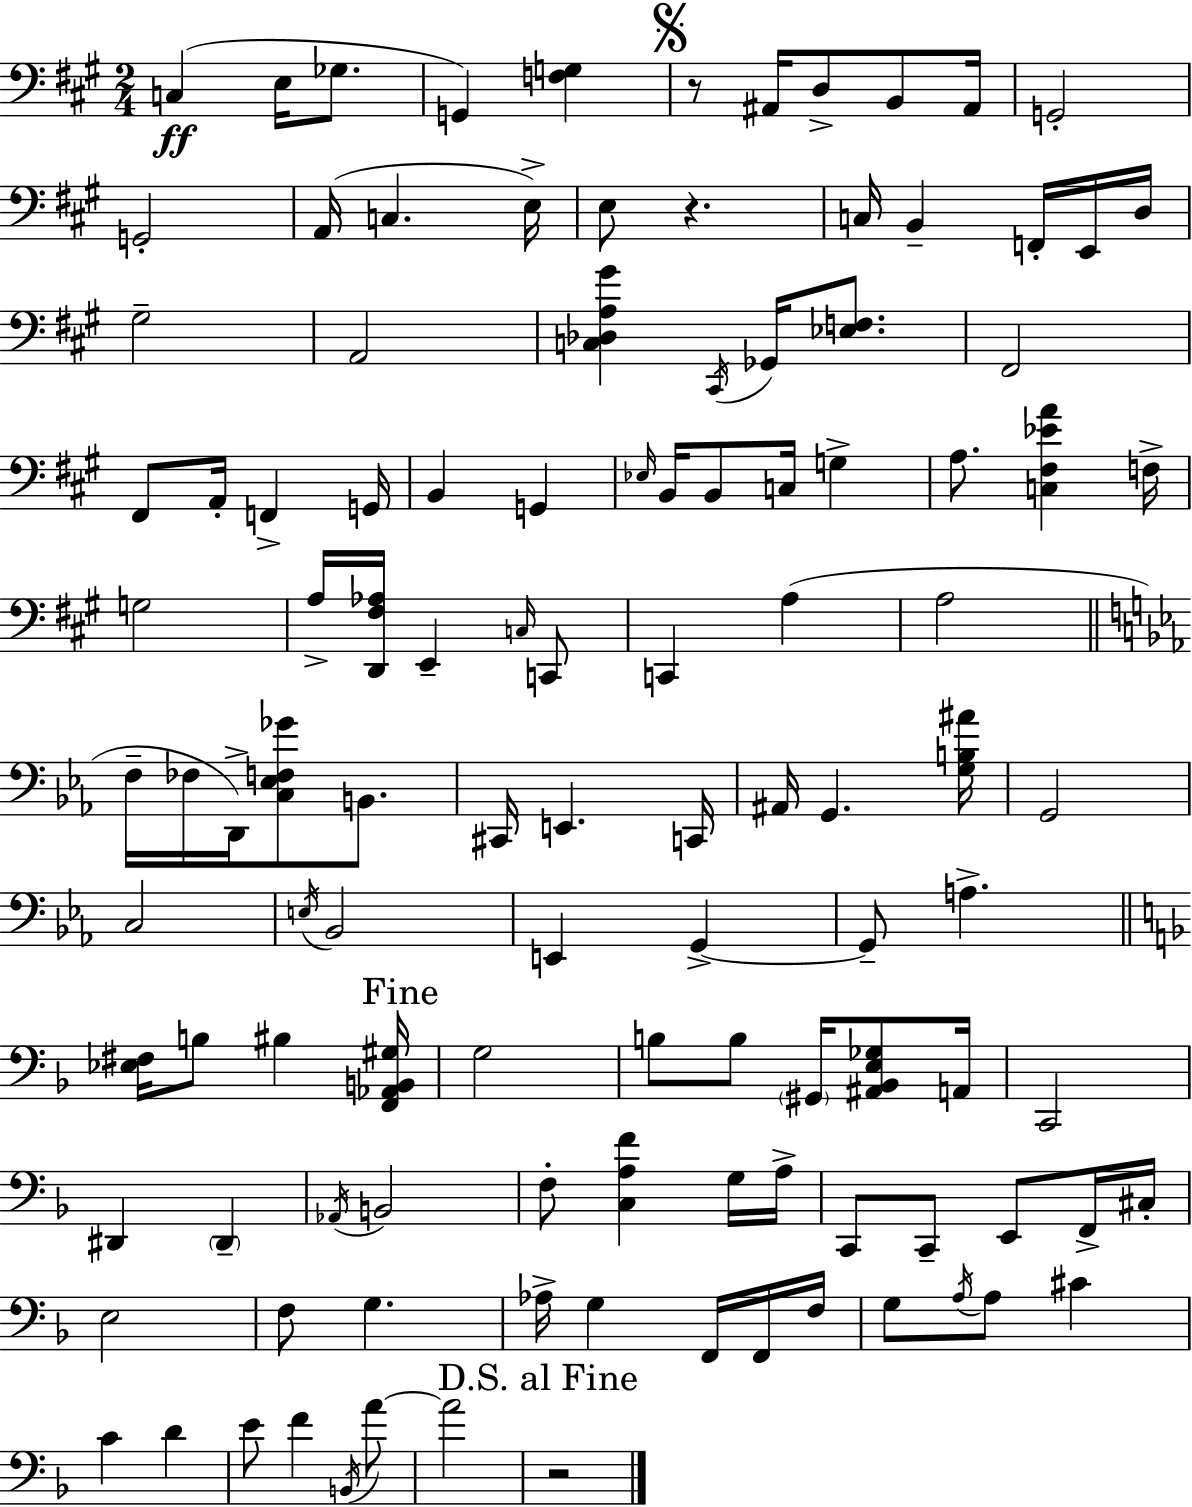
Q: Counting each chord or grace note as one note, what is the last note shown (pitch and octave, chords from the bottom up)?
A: A4